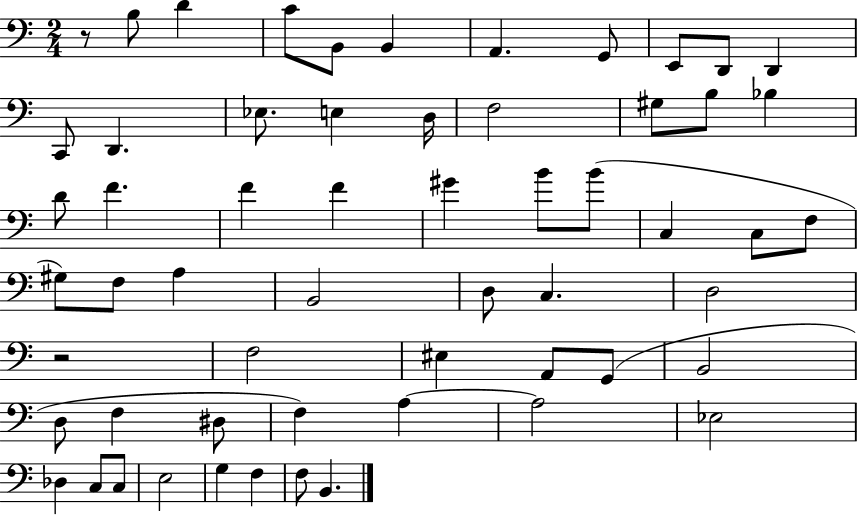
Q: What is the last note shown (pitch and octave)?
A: B2